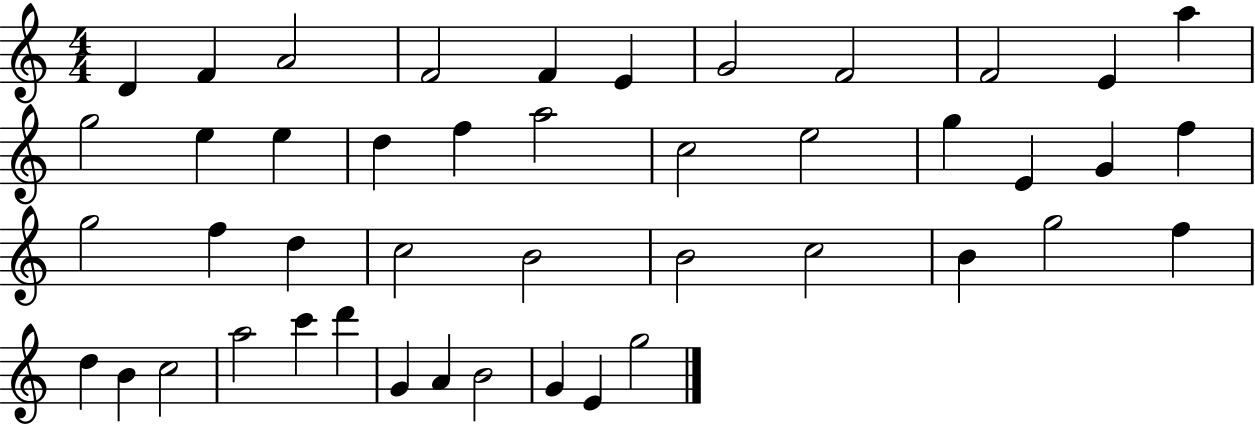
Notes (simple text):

D4/q F4/q A4/h F4/h F4/q E4/q G4/h F4/h F4/h E4/q A5/q G5/h E5/q E5/q D5/q F5/q A5/h C5/h E5/h G5/q E4/q G4/q F5/q G5/h F5/q D5/q C5/h B4/h B4/h C5/h B4/q G5/h F5/q D5/q B4/q C5/h A5/h C6/q D6/q G4/q A4/q B4/h G4/q E4/q G5/h